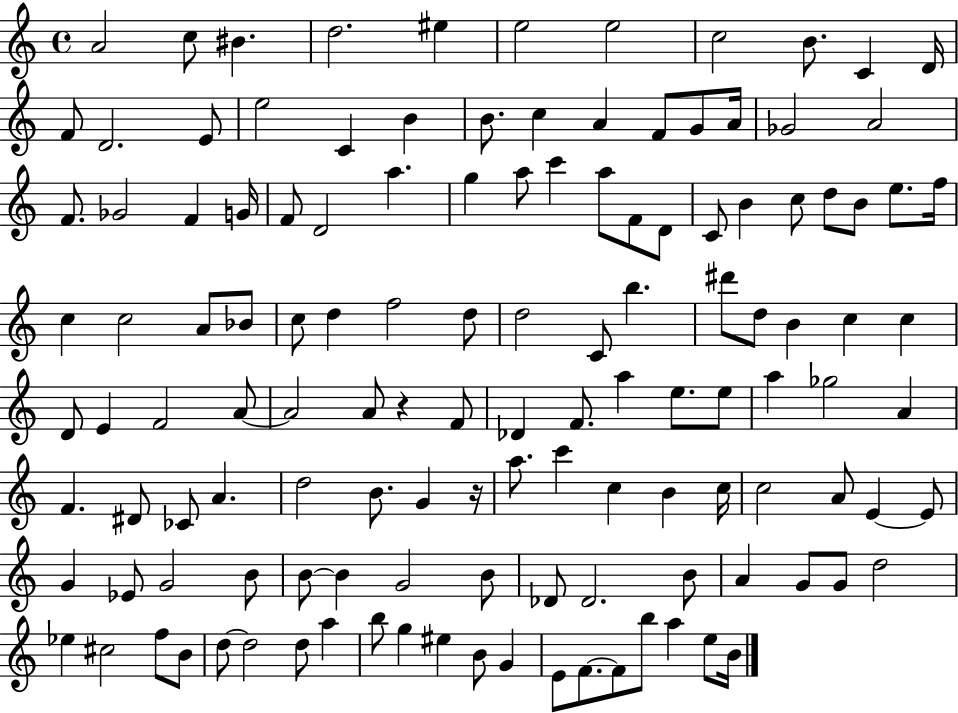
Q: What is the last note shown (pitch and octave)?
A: B4